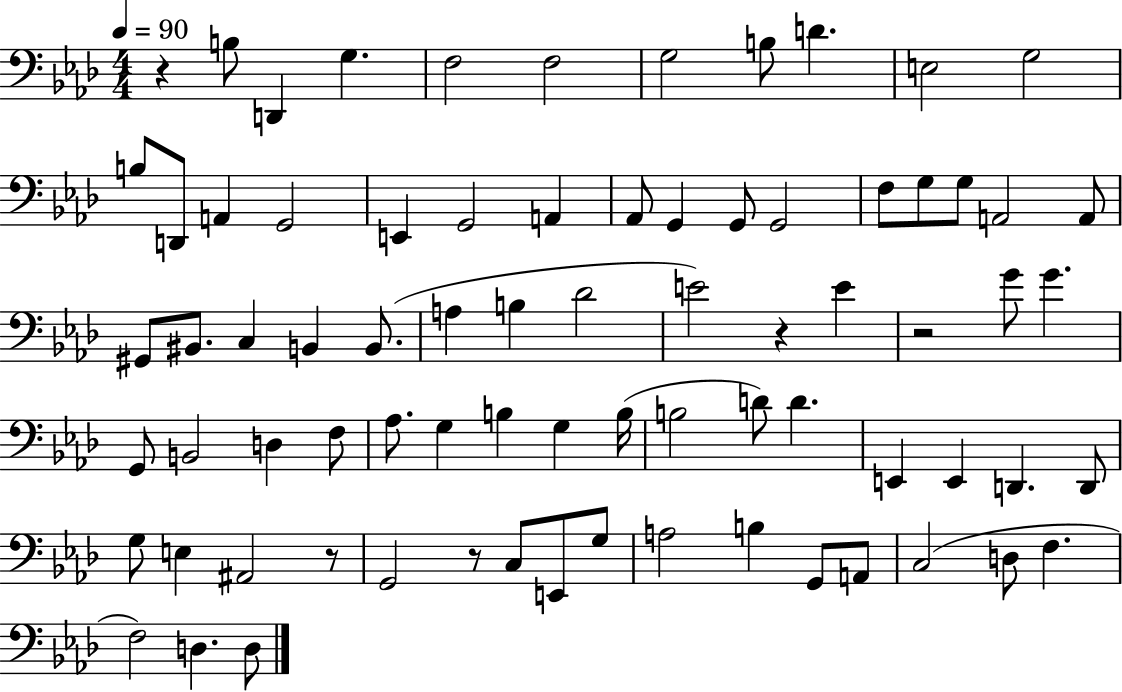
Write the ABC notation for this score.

X:1
T:
M:4/4
L:1/8
Q:1/4=90
K:Ab clef=bass
z2 =B, =D,,2 G,3 | F,4 F,4 | G,4 =B, =D3 | =E,4 G,4 |
=B, =D,, =A,,2 G,,4 | =E,,2 G,,4 =A,,2 | A,, G,,2 G,, G,,4 | F, G, G, =A,,4 =A,, |
^G,, ^B,,3/2 C,2 =B,,2 (=B,,3/2 | =A,2 =B,2 D4 | =E4) z2 =E2 | z4 G G3 |
G,, =B,,4 =D,2 F, | A,3/2 G,2 =B,2 G,2 (=B,/2 | =B,4 =D) =D3 | =E,,2 =E,,2 =D,,3 =D,, |
G, =E,2 ^A,,4 z | G,,4 z C, =E,, G, | =A,4 =B,2 G,, =A,, | (C,4 =D, F,3 |
F,4) =D,3 =D, |]